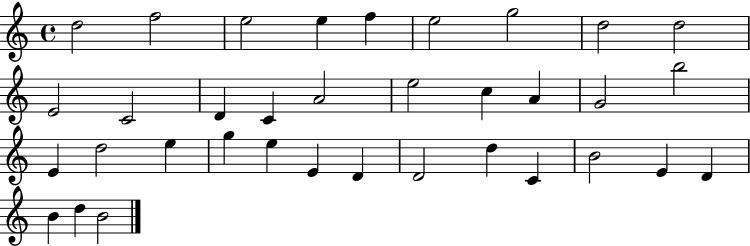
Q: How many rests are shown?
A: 0